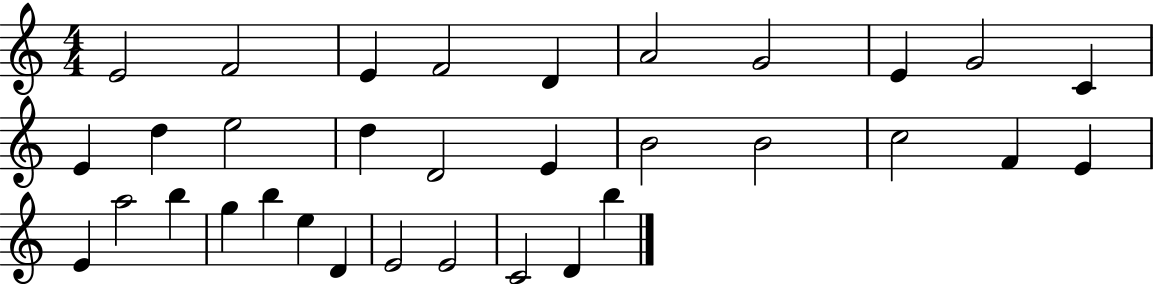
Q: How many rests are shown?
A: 0